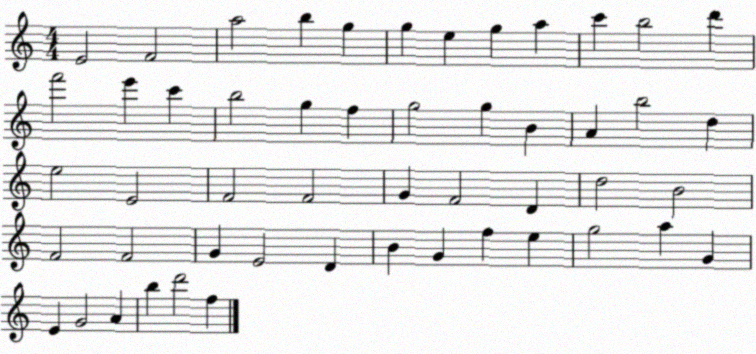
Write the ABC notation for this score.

X:1
T:
M:4/4
L:1/8
K:C
E4 F4 | a4 b2 g2 | g2 e2 g2 a2 | c'2 b4 d'2 |
f'4 e'2 c'2 | b4 g2 f2 | g4 g2 B2 | A2 b4 d2 |
e4 E4 | F4 F4 | G2 F4 D2 | d4 B4 |
F4 F4 | G2 E4 D2 | B2 G2 f2 e2 | g4 a2 G2 |
E2 G4 A2 | b2 d'4 f2 |]